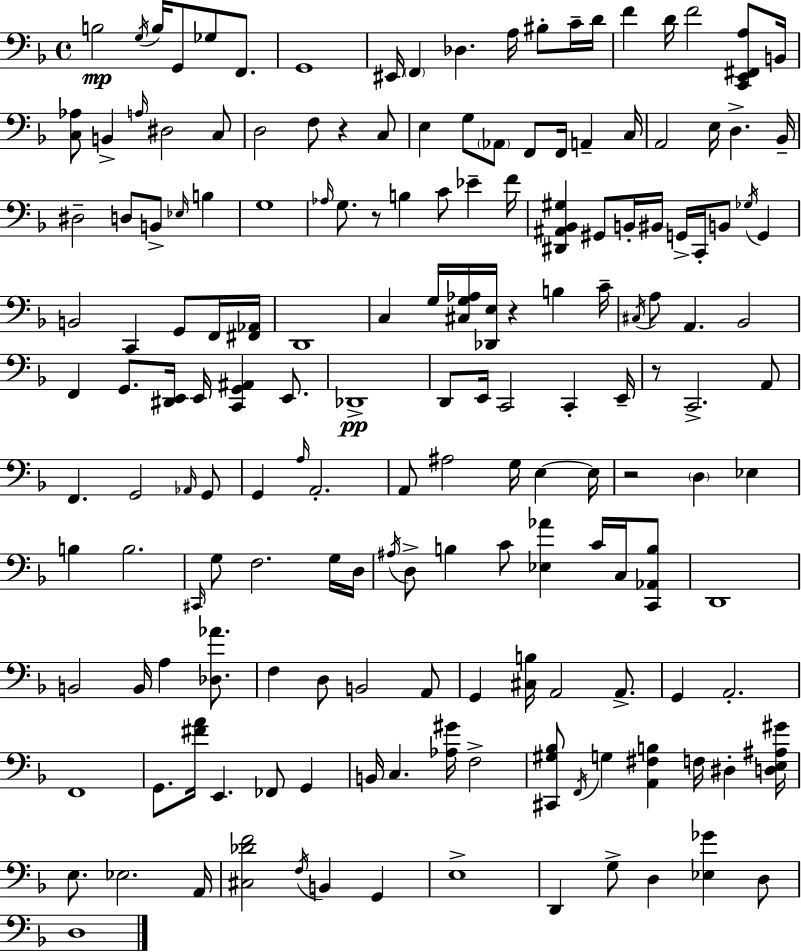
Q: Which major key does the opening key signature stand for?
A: F major